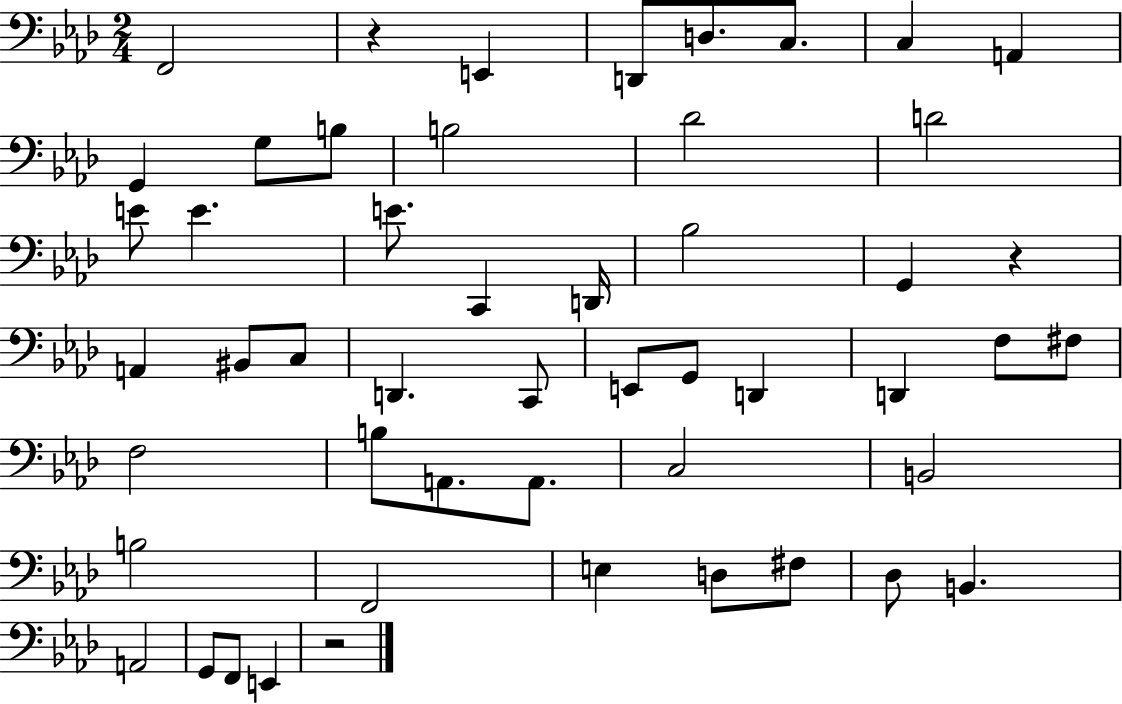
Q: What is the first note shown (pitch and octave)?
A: F2